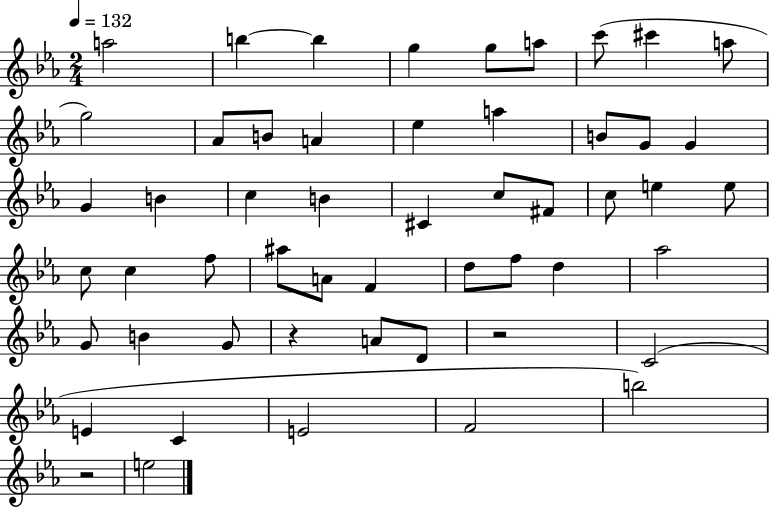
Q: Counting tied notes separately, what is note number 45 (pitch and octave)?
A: E4